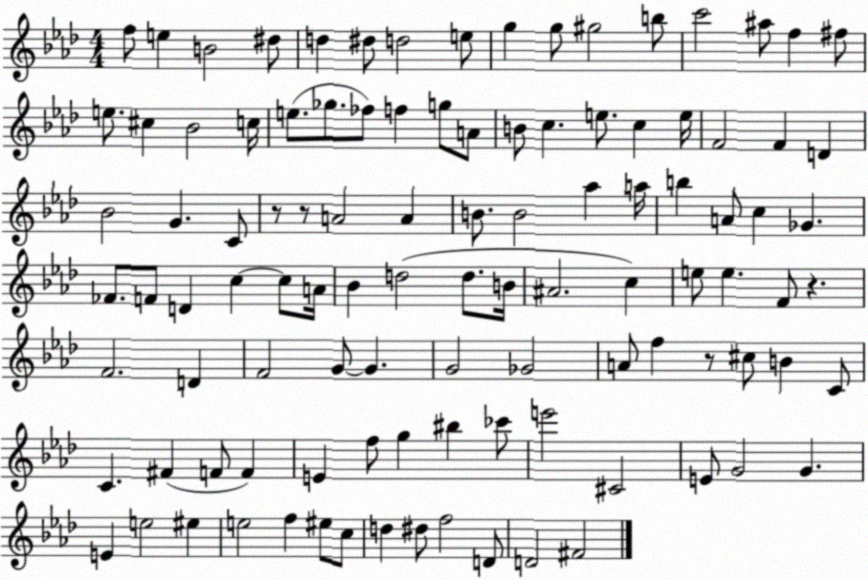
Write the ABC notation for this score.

X:1
T:
M:4/4
L:1/8
K:Ab
f =e2 =B4 ^d | =d2 ^d =d4 =e | g2 g ^g4 =b | c'4 ^a f2 ^f |
=e3/2 ^c2 B4 =c/2 | (=e3/2 _g3/2 _f) =f2 =g =A | =B c3 =e3/2 c2 =e/2 | F4 F2 =D2 |
B4 G3 C | z z =A4 =A2 | =B3/2 =B4 a2 =a/2 | =b2 =A c2 _G3 |
_F3/2 =F =D2 c2- c =A/2 | B2 (=d4 =d3/2 =B/2 | ^A6 c2) | =e =e3 F z3 |
F6 =D2 | F4 G- G3 | G4 _G4 | =A f2 z ^c =B2 =C |
C3 (^F2 =F =F2) | =E2 f g2 ^b2 _c' | =e'4 ^C4 | =E G4 G3 |
=E2 =e4 ^e2 | =e4 f2 ^e c | =d2 ^d f4 =D | =D4 ^F4 |]